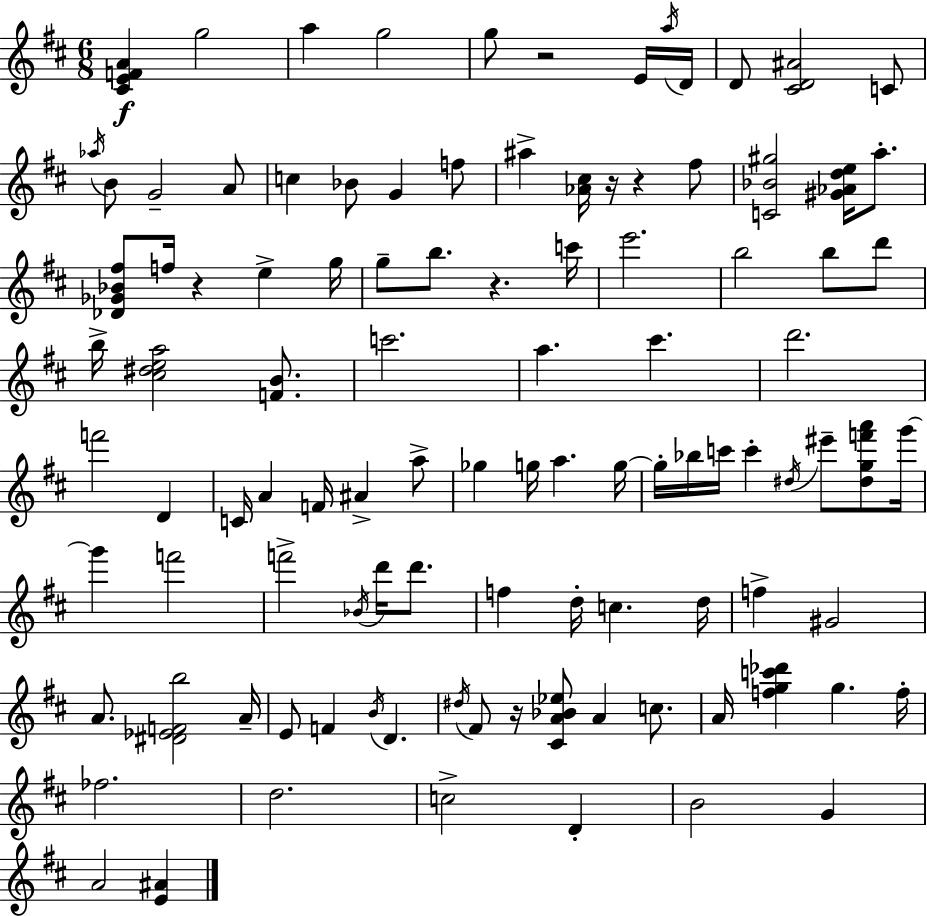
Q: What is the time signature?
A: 6/8